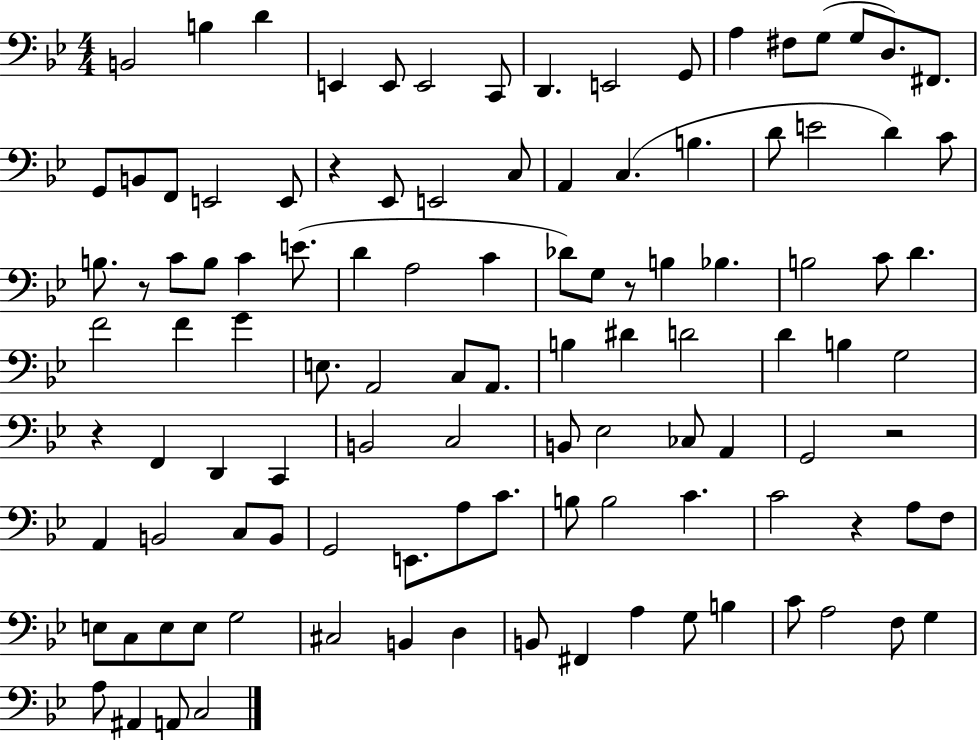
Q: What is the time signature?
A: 4/4